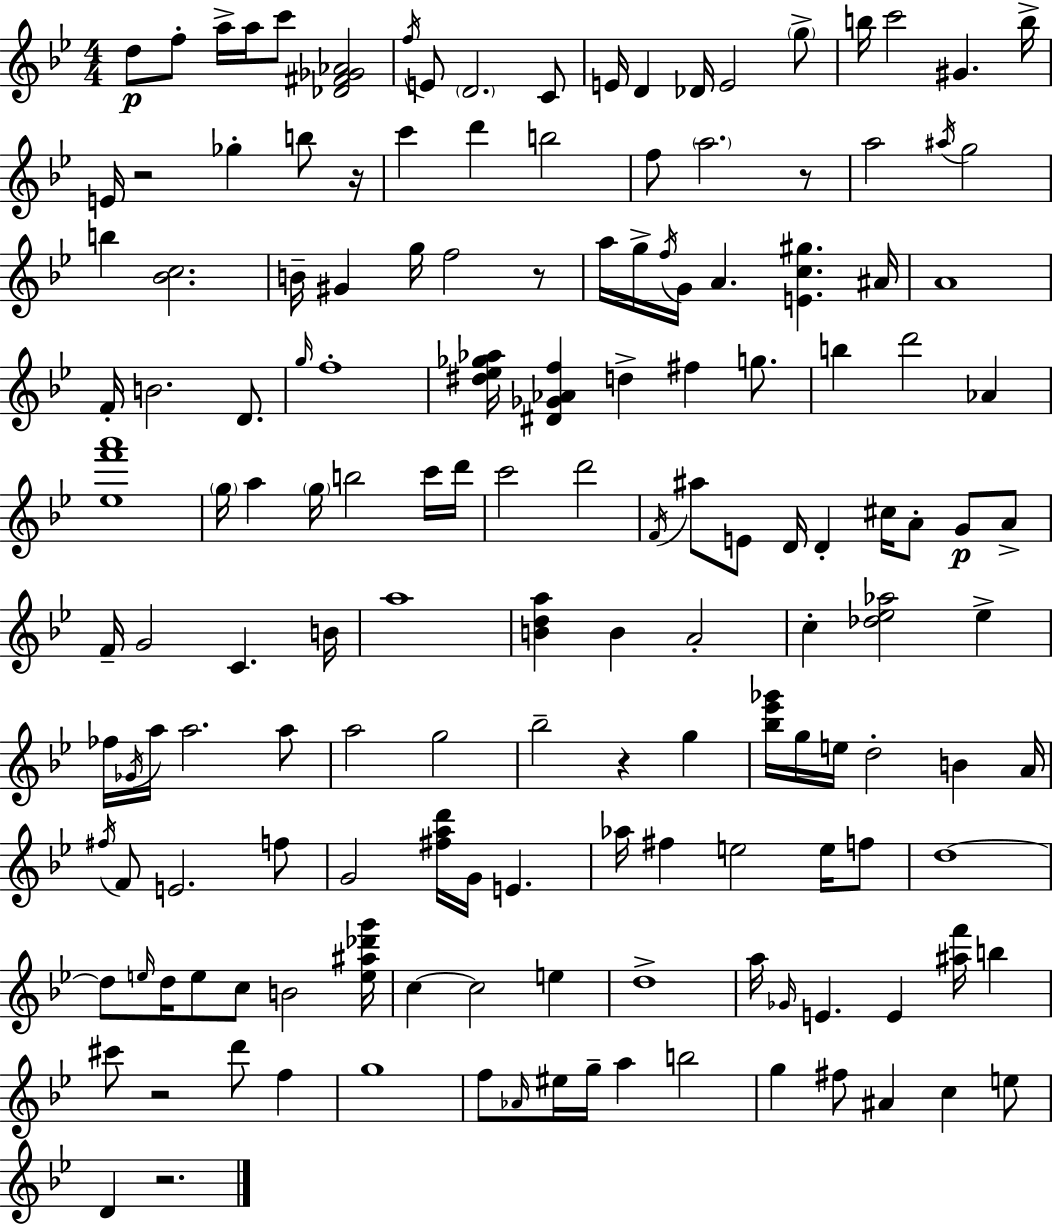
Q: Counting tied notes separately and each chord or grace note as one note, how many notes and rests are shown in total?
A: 155